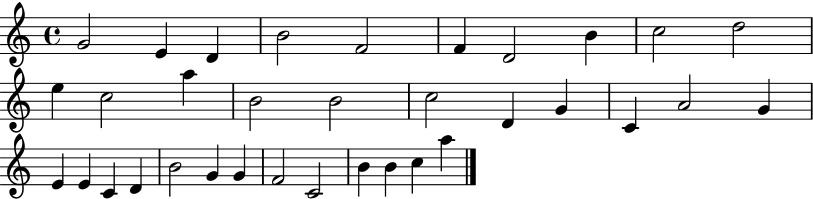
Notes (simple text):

G4/h E4/q D4/q B4/h F4/h F4/q D4/h B4/q C5/h D5/h E5/q C5/h A5/q B4/h B4/h C5/h D4/q G4/q C4/q A4/h G4/q E4/q E4/q C4/q D4/q B4/h G4/q G4/q F4/h C4/h B4/q B4/q C5/q A5/q